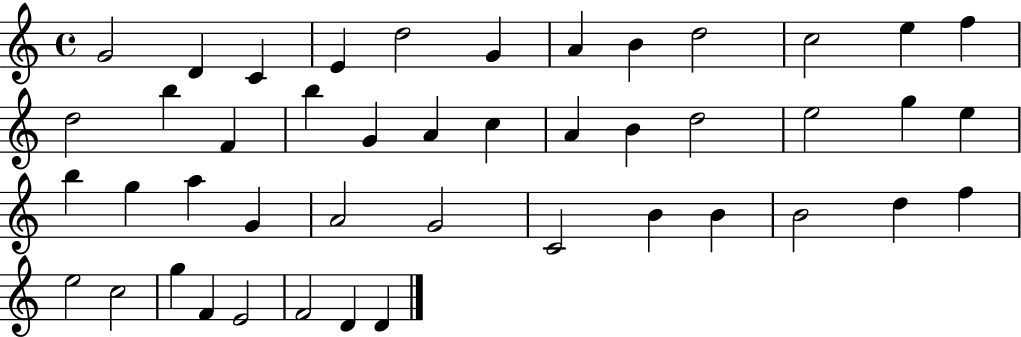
G4/h D4/q C4/q E4/q D5/h G4/q A4/q B4/q D5/h C5/h E5/q F5/q D5/h B5/q F4/q B5/q G4/q A4/q C5/q A4/q B4/q D5/h E5/h G5/q E5/q B5/q G5/q A5/q G4/q A4/h G4/h C4/h B4/q B4/q B4/h D5/q F5/q E5/h C5/h G5/q F4/q E4/h F4/h D4/q D4/q